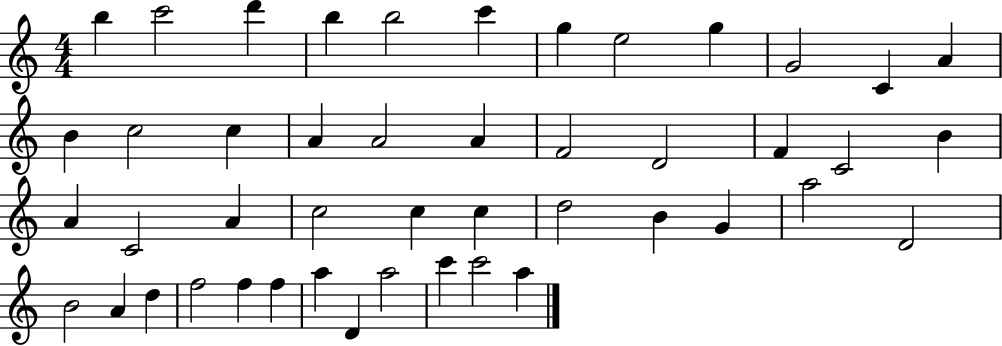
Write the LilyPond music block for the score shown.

{
  \clef treble
  \numericTimeSignature
  \time 4/4
  \key c \major
  b''4 c'''2 d'''4 | b''4 b''2 c'''4 | g''4 e''2 g''4 | g'2 c'4 a'4 | \break b'4 c''2 c''4 | a'4 a'2 a'4 | f'2 d'2 | f'4 c'2 b'4 | \break a'4 c'2 a'4 | c''2 c''4 c''4 | d''2 b'4 g'4 | a''2 d'2 | \break b'2 a'4 d''4 | f''2 f''4 f''4 | a''4 d'4 a''2 | c'''4 c'''2 a''4 | \break \bar "|."
}